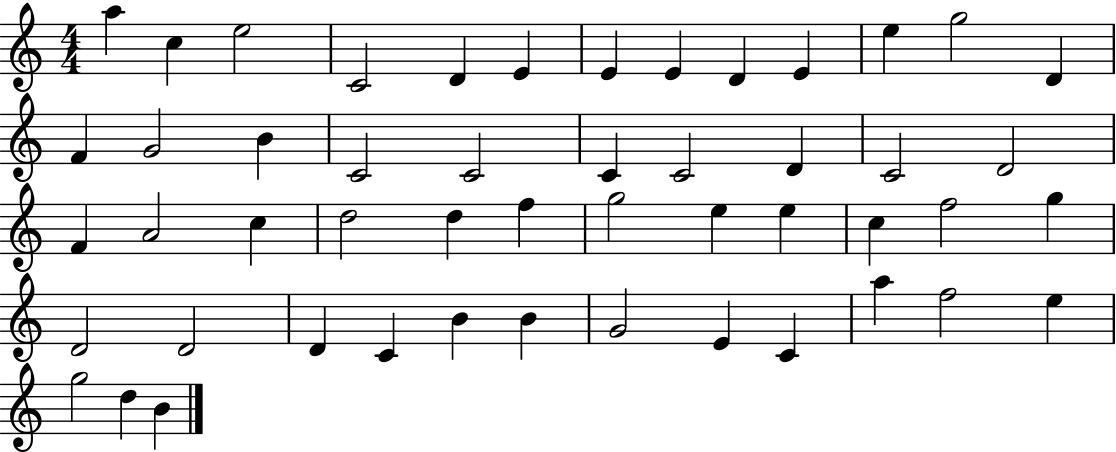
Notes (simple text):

A5/q C5/q E5/h C4/h D4/q E4/q E4/q E4/q D4/q E4/q E5/q G5/h D4/q F4/q G4/h B4/q C4/h C4/h C4/q C4/h D4/q C4/h D4/h F4/q A4/h C5/q D5/h D5/q F5/q G5/h E5/q E5/q C5/q F5/h G5/q D4/h D4/h D4/q C4/q B4/q B4/q G4/h E4/q C4/q A5/q F5/h E5/q G5/h D5/q B4/q